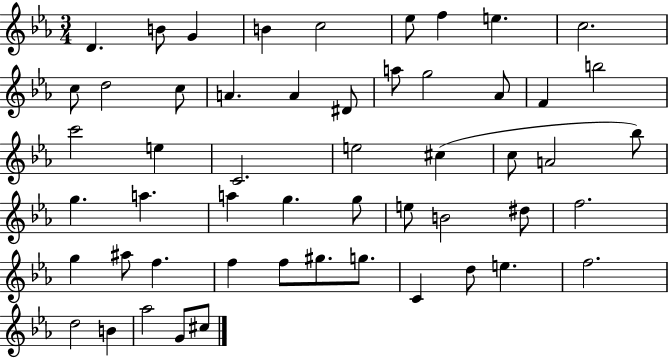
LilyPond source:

{
  \clef treble
  \numericTimeSignature
  \time 3/4
  \key ees \major
  d'4. b'8 g'4 | b'4 c''2 | ees''8 f''4 e''4. | c''2. | \break c''8 d''2 c''8 | a'4. a'4 dis'8 | a''8 g''2 aes'8 | f'4 b''2 | \break c'''2 e''4 | c'2. | e''2 cis''4( | c''8 a'2 bes''8) | \break g''4. a''4. | a''4 g''4. g''8 | e''8 b'2 dis''8 | f''2. | \break g''4 ais''8 f''4. | f''4 f''8 gis''8. g''8. | c'4 d''8 e''4. | f''2. | \break d''2 b'4 | aes''2 g'8 cis''8 | \bar "|."
}